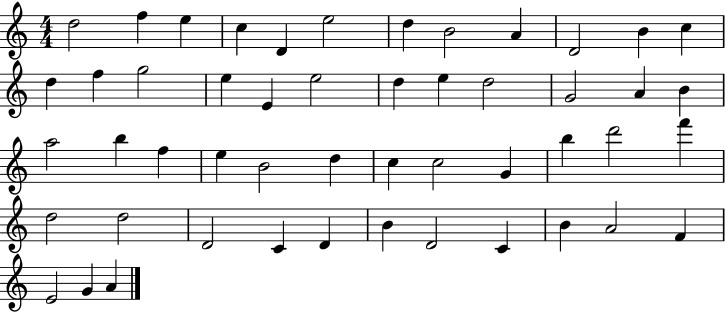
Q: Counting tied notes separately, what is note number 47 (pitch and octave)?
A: F4